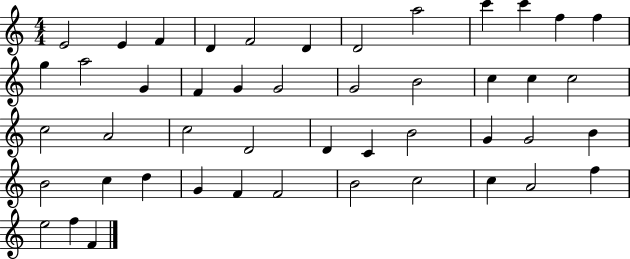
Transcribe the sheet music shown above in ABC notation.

X:1
T:
M:4/4
L:1/8
K:C
E4 E2 F2 | D2 F4 D2 | D4 a4 | c'2 c'2 f2 f2 |
g2 a4 G2 | F2 G2 G4 | G4 B4 | c2 c2 c4 |
c4 A4 | c4 D4 | D2 C2 B4 | G2 G4 B2 |
B4 c2 d2 | G2 F2 F4 | B4 c4 | c2 A4 f2 |
e4 f2 F2 |]